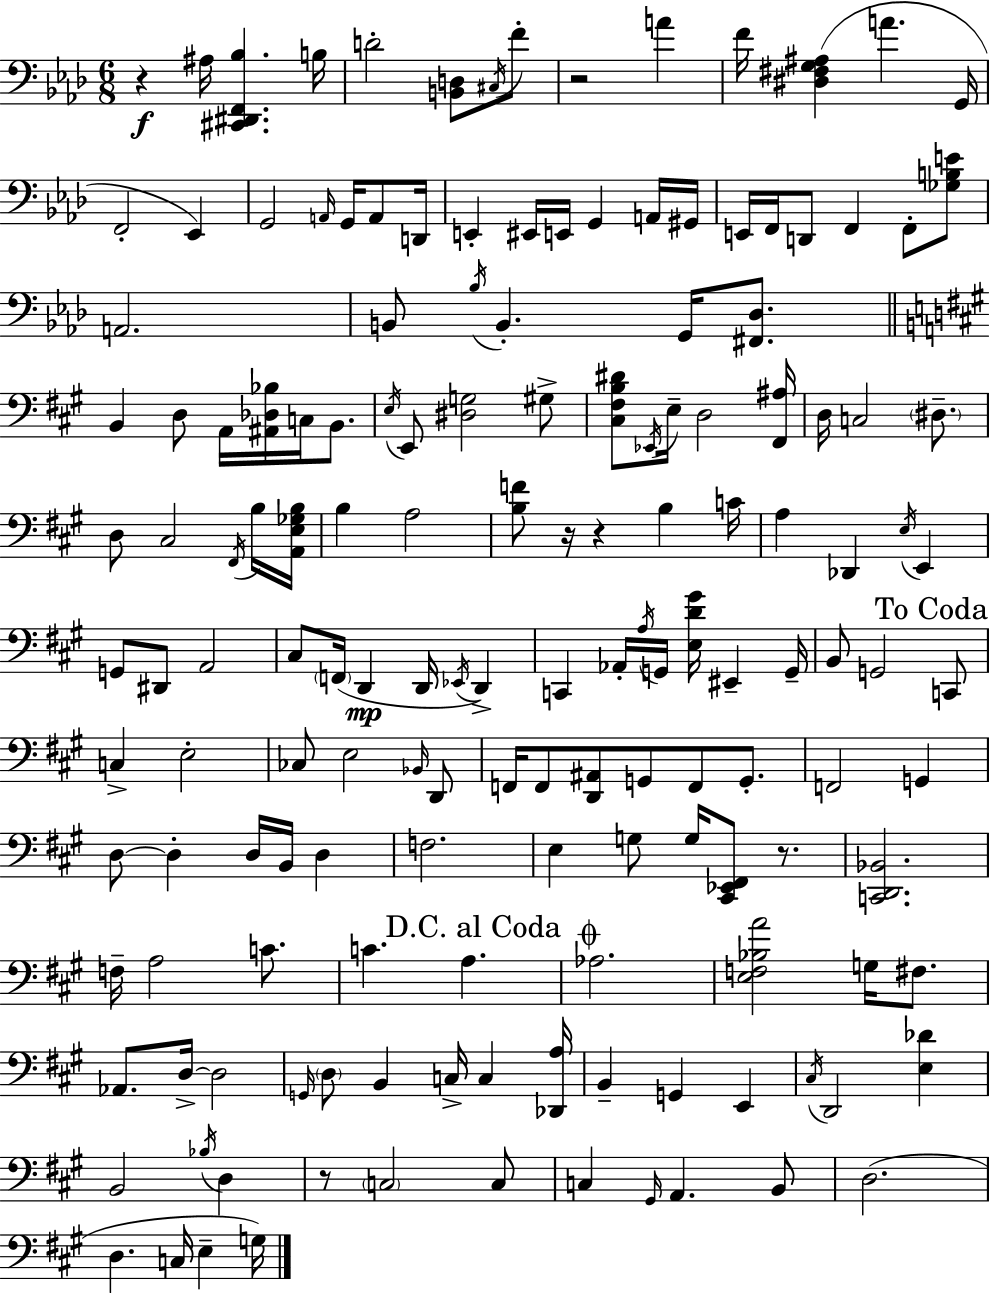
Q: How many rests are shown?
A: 6